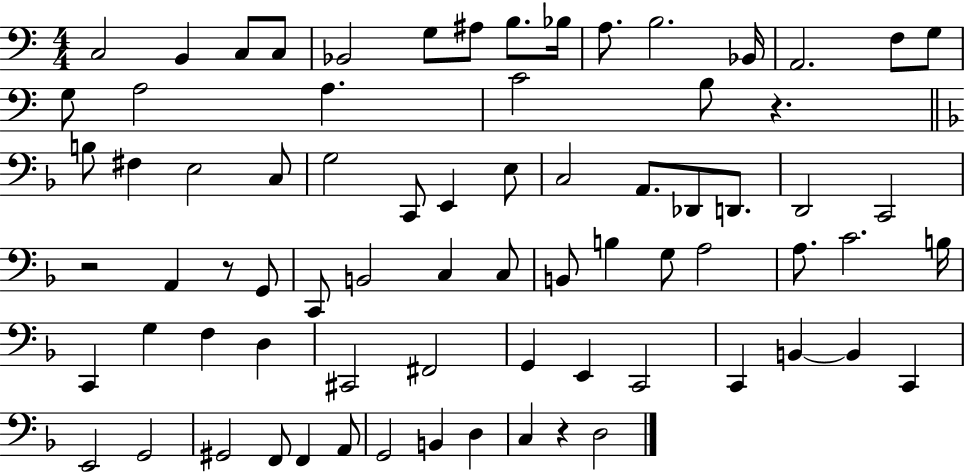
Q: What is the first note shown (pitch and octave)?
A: C3